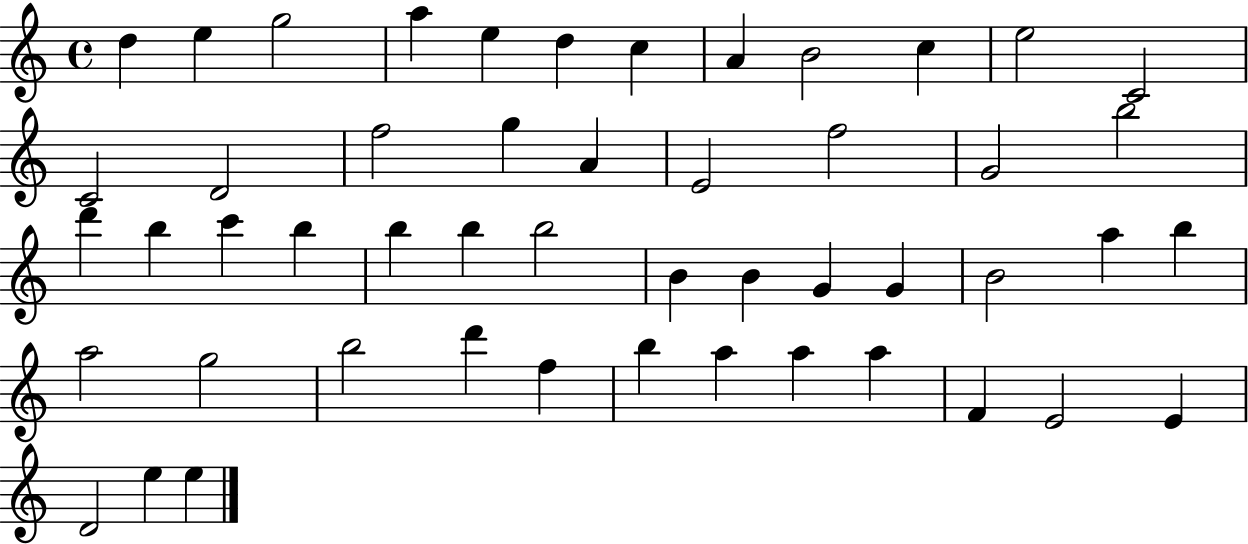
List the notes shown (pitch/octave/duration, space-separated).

D5/q E5/q G5/h A5/q E5/q D5/q C5/q A4/q B4/h C5/q E5/h C4/h C4/h D4/h F5/h G5/q A4/q E4/h F5/h G4/h B5/h D6/q B5/q C6/q B5/q B5/q B5/q B5/h B4/q B4/q G4/q G4/q B4/h A5/q B5/q A5/h G5/h B5/h D6/q F5/q B5/q A5/q A5/q A5/q F4/q E4/h E4/q D4/h E5/q E5/q